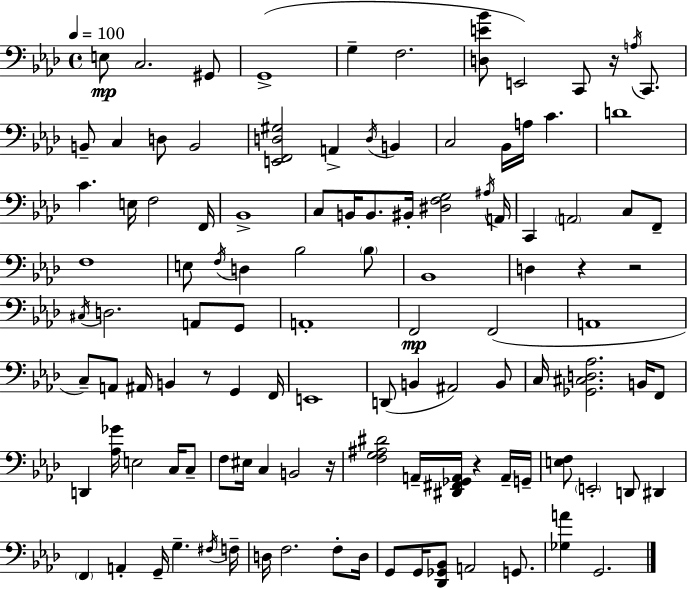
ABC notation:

X:1
T:
M:C
L:1/8
Q:1/4=100
K:Ab clef=bass
!mp!=E, C,6 ^G,, | (!accent!G,,8 | !tenuto!G,2 F,6 | [=D,=EB] =E,,4) C,, z/2 {/=A,/2} C,,3/2 |
!tenuto!=B,, C,2 =D, =B,,4 | [=E,,F,,=D,^G,]4 !accent!=A,,2 {/=D,/2} =B,,2 | C,4 B,,/2 =A,/2 C3 | =D8 |
C3 =E,/2 F,4 F,,/2 | !accent!B,,8 | C, =B,,/2 =B,,3/2 .^B,,/2 [^D,F,G,]4 {/^A,/2} =A,,/2 | C,,2 =A,,4 C, !tenuto!F,, |
F,8 | =E, {/F,/2} =D,2 B,4 B, | B,,8 | =D,2 z2 z4 |
{/^C,/2} =D,6 =A,, G,, | .=A,,8 | !mp!F,,4 (F,,4 | =A,,8 |
!tenuto!C,) =A,, ^A,,/2 =B,,2 z G,,2 F,,/2 | =E,,8 | (=D,, =B,,2 ^A,,4) =B,, | C,/2 [_G,,^C,=D,A,]6 =B,,/2 F,, |
=D,,2 [A,_G]/2 =E,4 C,/2 !tenuto!C, | F, ^E,/2 C,2 =B,,4 z/2 | [F,G,^A,^D]4 !tenuto!=A,,/2 [^D,,^F,,_G,,=A,,]/2 z2 !tenuto!=A,,/2 !tenuto!=G,,/2 | [=E,F,] .=E,,4 =D,, ^D,,2 |
F,,2 .=A,,2 !tenuto!G,,/2 !tenuto!G,3 {/^F,/2} !tenuto!=F,/2 | =D,/2 F,6 .F, =D,/2 | G,, G,,/2 [D,,_G,,B,,] =A,,4 =G,,3/2 | [_G,=A]2 =G,,6 |]